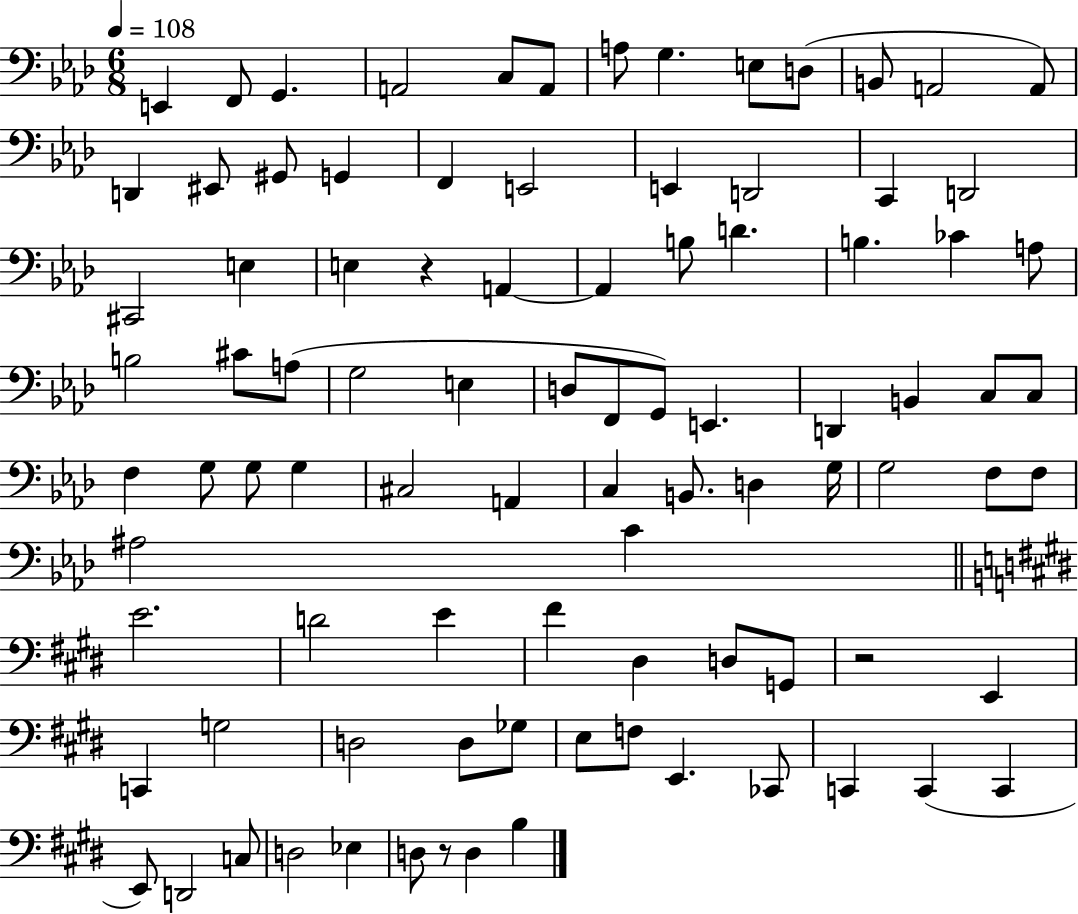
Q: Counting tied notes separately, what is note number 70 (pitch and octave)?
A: C2